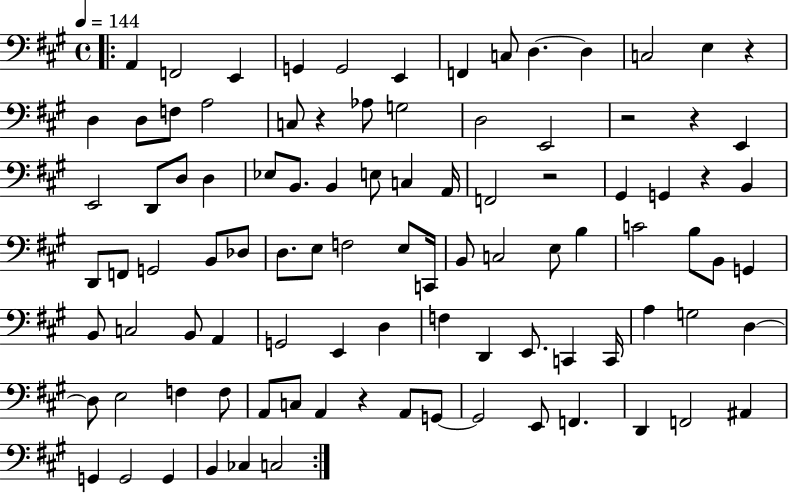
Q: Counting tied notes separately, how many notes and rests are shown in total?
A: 97